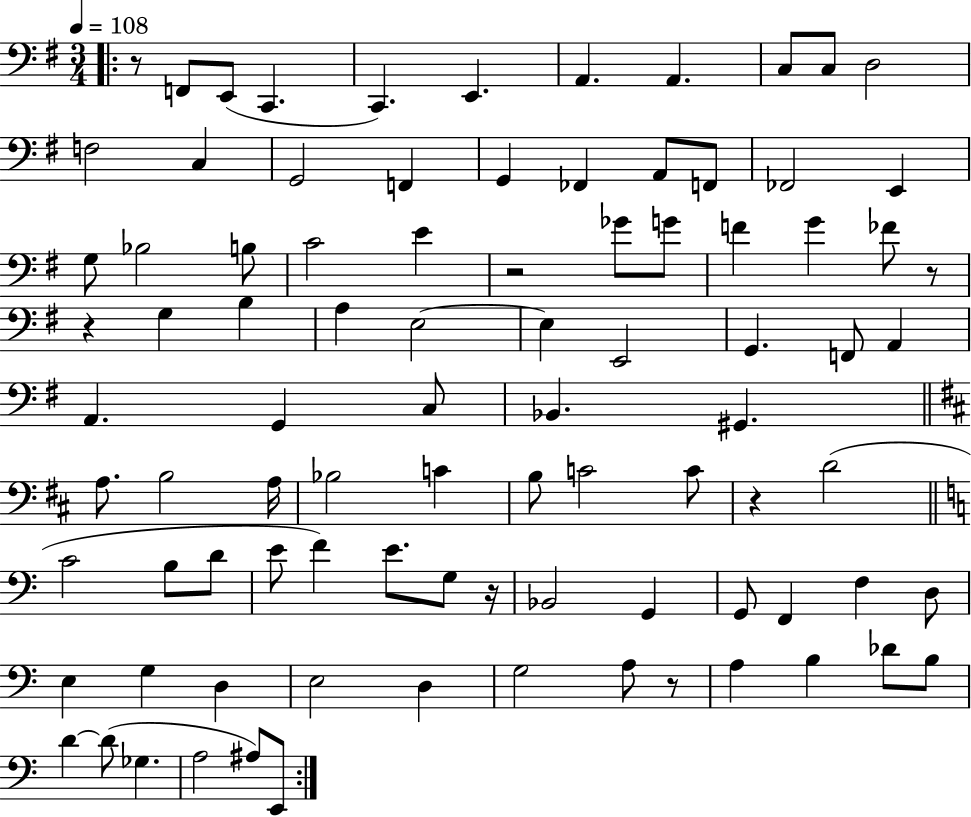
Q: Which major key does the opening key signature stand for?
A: G major